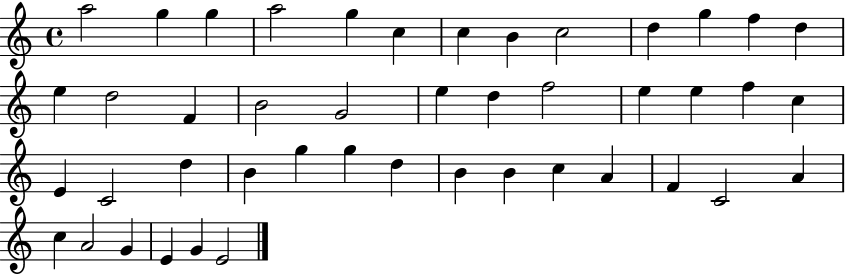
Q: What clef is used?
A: treble